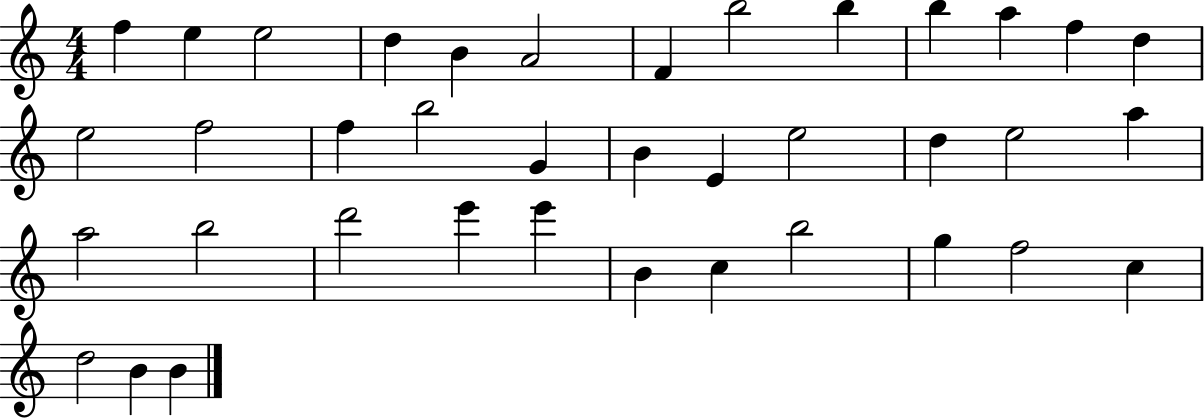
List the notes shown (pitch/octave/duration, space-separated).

F5/q E5/q E5/h D5/q B4/q A4/h F4/q B5/h B5/q B5/q A5/q F5/q D5/q E5/h F5/h F5/q B5/h G4/q B4/q E4/q E5/h D5/q E5/h A5/q A5/h B5/h D6/h E6/q E6/q B4/q C5/q B5/h G5/q F5/h C5/q D5/h B4/q B4/q